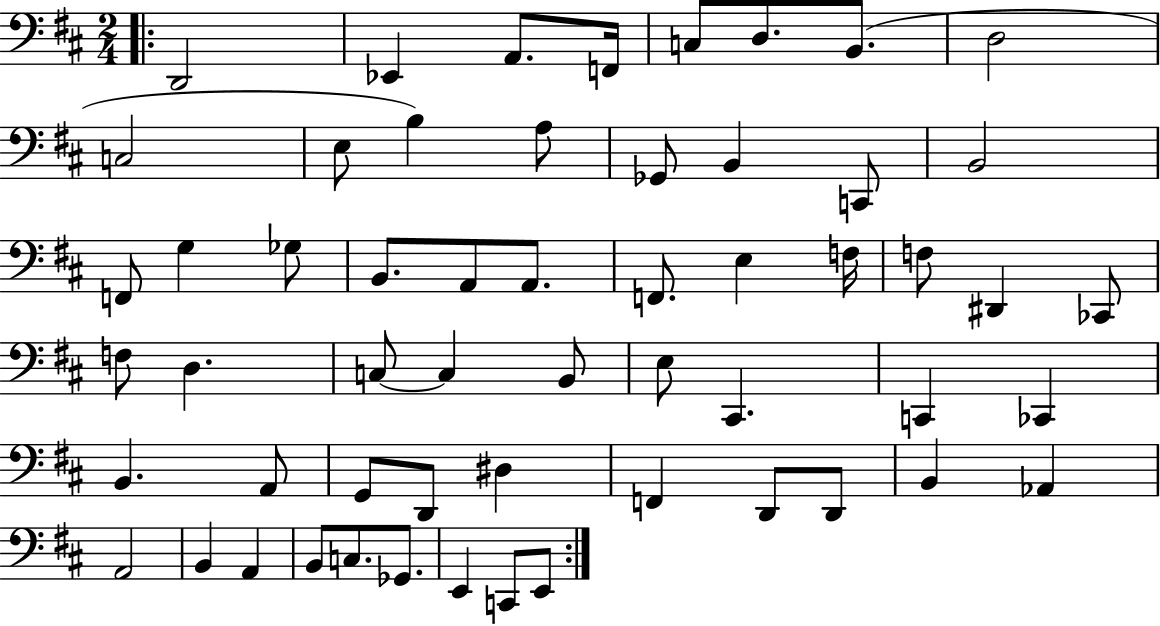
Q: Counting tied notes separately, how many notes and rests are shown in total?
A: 56